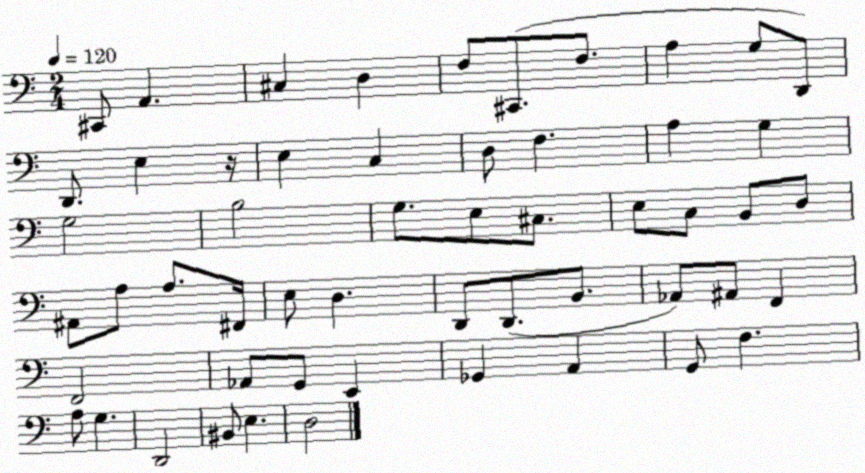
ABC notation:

X:1
T:
M:2/4
L:1/8
Q:1/4=120
K:C clef=bass
^C,, A,,3 | ^C,2 D,2 | F, (^C,,3/2 F,3/2 | A,2 G, D,,) |
D,,3/2 E,2 z/2 | E,2 C,2 | D, F,3 | A,2 G,2 |
G,4 | B,4 | G,3/2 E, ^C,3/2 | E, C, B,, D, |
^A,, =A, =A,3/2 ^F,,/2 | E, D,3 | D,, (D,,3/2 B,,3/2 | _A,,) ^A,, F,,2 |
F,,4 | _A,, G,, E,,2 | _G,,2 A,,2 | G,, F,3 |
A, G,3 | D,,4 | ^B,, E,3 | D,4 |]